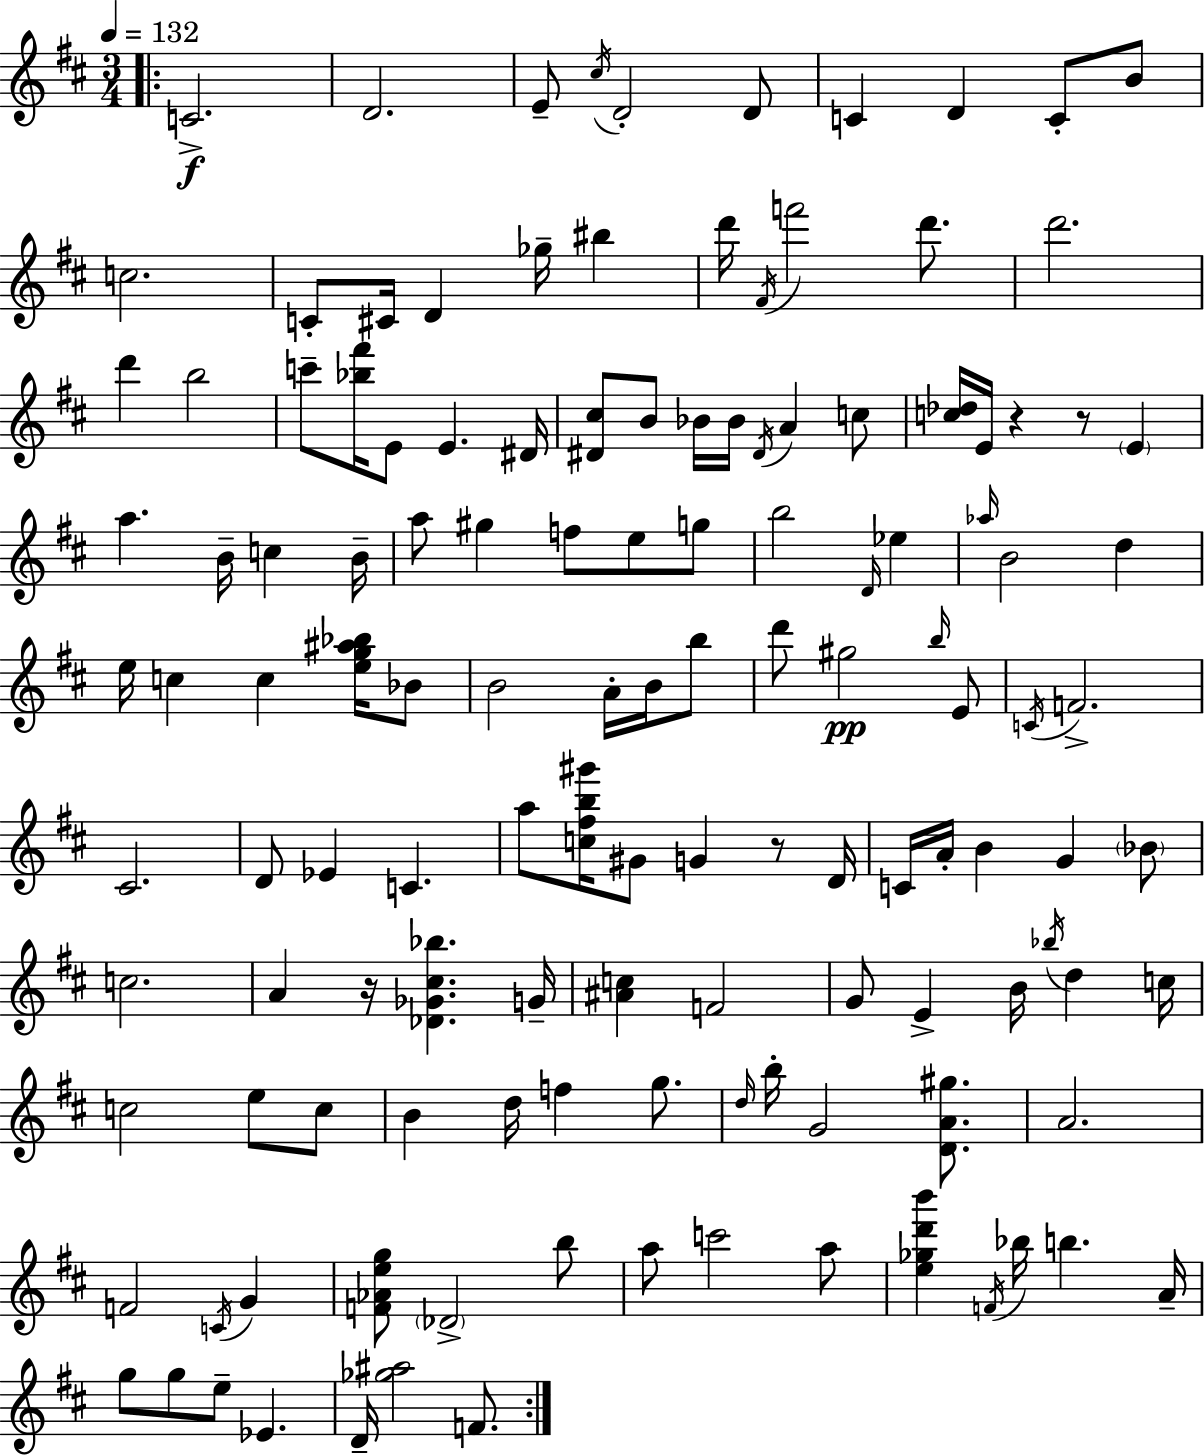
{
  \clef treble
  \numericTimeSignature
  \time 3/4
  \key d \major
  \tempo 4 = 132
  \repeat volta 2 { \bar ".|:" c'2.->\f | d'2. | e'8-- \acciaccatura { cis''16 } d'2-. d'8 | c'4 d'4 c'8-. b'8 | \break c''2. | c'8-. cis'16 d'4 ges''16-- bis''4 | d'''16 \acciaccatura { fis'16 } f'''2 d'''8. | d'''2. | \break d'''4 b''2 | c'''8-- <bes'' fis'''>16 e'8 e'4. dis'16 | <dis' cis''>8 b'8 bes'16 bes'16 \acciaccatura { dis'16 } a'4 c''8 | <c'' des''>16 e'16 r4 r8 \parenthesize e'4 | \break a''4. b'16-- c''4 b'16-- | a''8 gis''4 f''8 e''8 g''8 | b''2 \grace { d'16 } ees''4 | \grace { aes''16 } b'2 d''4 | \break e''16 c''4 c''4 <e'' g'' ais'' bes''>16 bes'8 | b'2 a'16-. b'16 b''8 | d'''8 gis''2\pp \grace { b''16 } e'8 | \acciaccatura { c'16 } f'2.-> | \break cis'2. | d'8 ees'4 c'4. | a''8 <c'' fis'' b'' gis'''>16 gis'8 g'4 r8 d'16 | c'16 a'16-. b'4 g'4 \parenthesize bes'8 | \break c''2. | a'4 r16 <des' ges' cis'' bes''>4. g'16-- | <ais' c''>4 f'2 | g'8 e'4-> b'16 \acciaccatura { bes''16 } d''4 c''16 | \break c''2 e''8 c''8 | b'4 d''16 f''4 g''8. | \grace { d''16 } b''16-. g'2 <d' a' gis''>8. | a'2. | \break f'2 \acciaccatura { c'16 } g'4 | <f' aes' e'' g''>8 \parenthesize des'2-> b''8 | a''8 c'''2 a''8 | <e'' ges'' d''' b'''>4 \acciaccatura { f'16 } bes''16 b''4. a'16-- | \break g''8 g''8 e''8-- ees'4. | d'16-- <ges'' ais''>2 f'8. | }
}